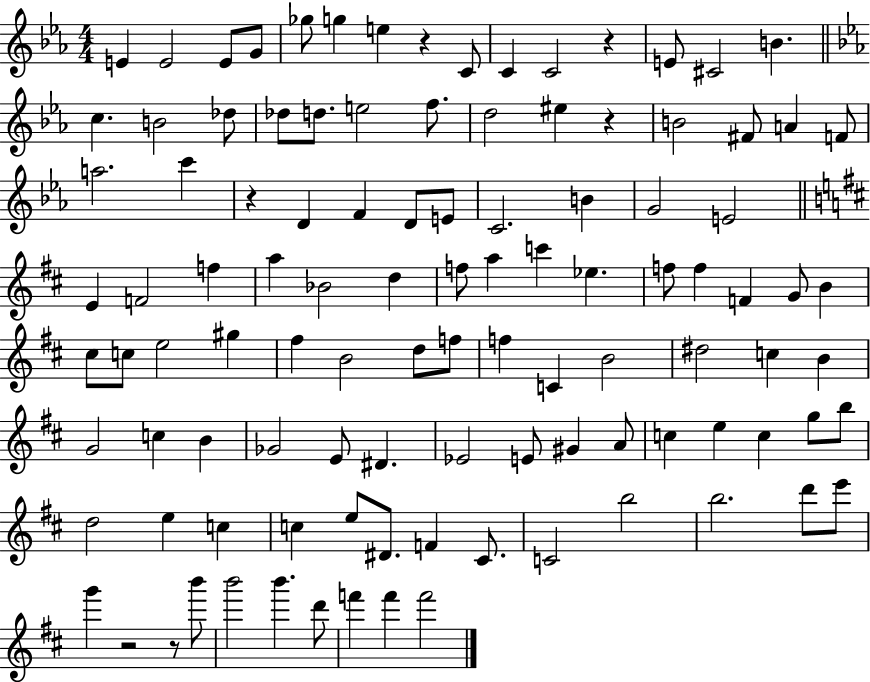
{
  \clef treble
  \numericTimeSignature
  \time 4/4
  \key ees \major
  e'4 e'2 e'8 g'8 | ges''8 g''4 e''4 r4 c'8 | c'4 c'2 r4 | e'8 cis'2 b'4. | \break \bar "||" \break \key c \minor c''4. b'2 des''8 | des''8 d''8. e''2 f''8. | d''2 eis''4 r4 | b'2 fis'8 a'4 f'8 | \break a''2. c'''4 | r4 d'4 f'4 d'8 e'8 | c'2. b'4 | g'2 e'2 | \break \bar "||" \break \key d \major e'4 f'2 f''4 | a''4 bes'2 d''4 | f''8 a''4 c'''4 ees''4. | f''8 f''4 f'4 g'8 b'4 | \break cis''8 c''8 e''2 gis''4 | fis''4 b'2 d''8 f''8 | f''4 c'4 b'2 | dis''2 c''4 b'4 | \break g'2 c''4 b'4 | ges'2 e'8 dis'4. | ees'2 e'8 gis'4 a'8 | c''4 e''4 c''4 g''8 b''8 | \break d''2 e''4 c''4 | c''4 e''8 dis'8. f'4 cis'8. | c'2 b''2 | b''2. d'''8 e'''8 | \break g'''4 r2 r8 b'''8 | b'''2 b'''4. d'''8 | f'''4 f'''4 f'''2 | \bar "|."
}